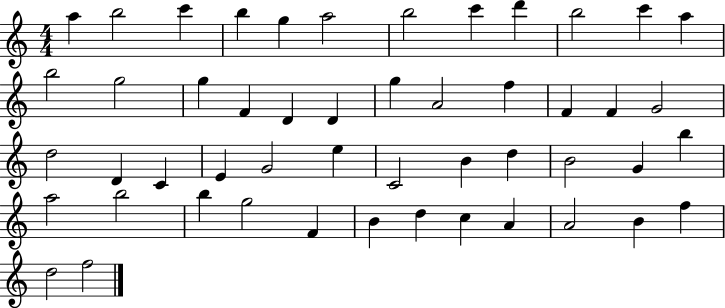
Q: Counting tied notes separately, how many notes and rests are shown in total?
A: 50